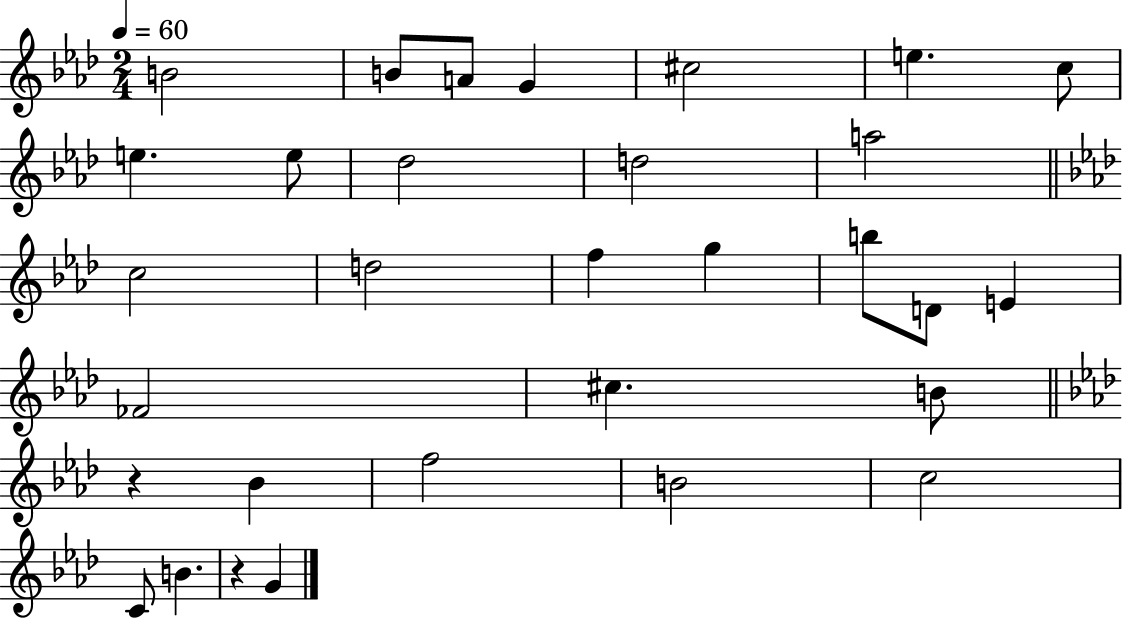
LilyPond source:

{
  \clef treble
  \numericTimeSignature
  \time 2/4
  \key aes \major
  \tempo 4 = 60
  b'2 | b'8 a'8 g'4 | cis''2 | e''4. c''8 | \break e''4. e''8 | des''2 | d''2 | a''2 | \break \bar "||" \break \key aes \major c''2 | d''2 | f''4 g''4 | b''8 d'8 e'4 | \break fes'2 | cis''4. b'8 | \bar "||" \break \key aes \major r4 bes'4 | f''2 | b'2 | c''2 | \break c'8 b'4. | r4 g'4 | \bar "|."
}